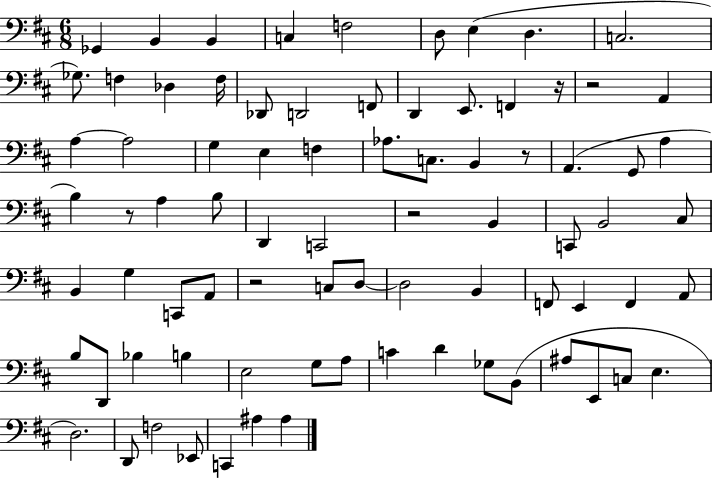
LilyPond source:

{
  \clef bass
  \numericTimeSignature
  \time 6/8
  \key d \major
  ges,4 b,4 b,4 | c4 f2 | d8 e4( d4. | c2. | \break ges8.) f4 des4 f16 | des,8 d,2 f,8 | d,4 e,8. f,4 r16 | r2 a,4 | \break a4~ a2 | g4 e4 f4 | aes8. c8. b,4 r8 | a,4.( g,8 a4 | \break b4) r8 a4 b8 | d,4 c,2 | r2 b,4 | c,8 b,2 cis8 | \break b,4 g4 c,8 a,8 | r2 c8 d8~ | d2 b,4 | f,8 e,4 f,4 a,8 | \break b8 d,8 bes4 b4 | e2 g8 a8 | c'4 d'4 ges8 b,8( | ais8 e,8 c8 e4. | \break d2.) | d,8 f2 ees,8 | c,4 ais4 ais4 | \bar "|."
}